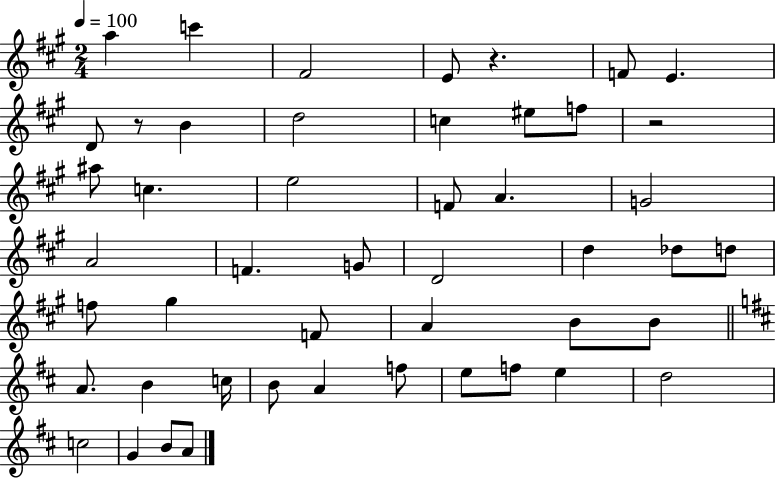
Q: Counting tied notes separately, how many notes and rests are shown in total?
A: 48